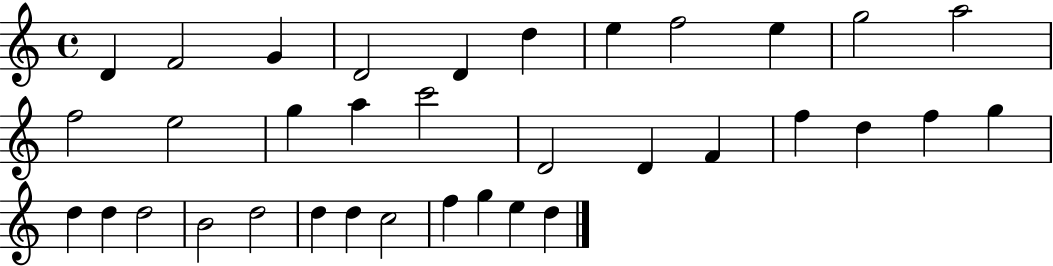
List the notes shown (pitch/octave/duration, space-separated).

D4/q F4/h G4/q D4/h D4/q D5/q E5/q F5/h E5/q G5/h A5/h F5/h E5/h G5/q A5/q C6/h D4/h D4/q F4/q F5/q D5/q F5/q G5/q D5/q D5/q D5/h B4/h D5/h D5/q D5/q C5/h F5/q G5/q E5/q D5/q